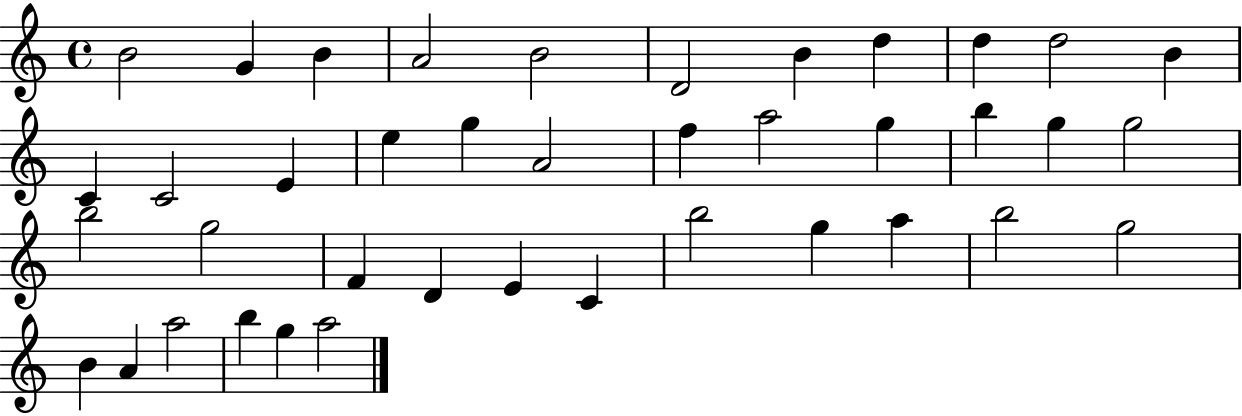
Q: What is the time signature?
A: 4/4